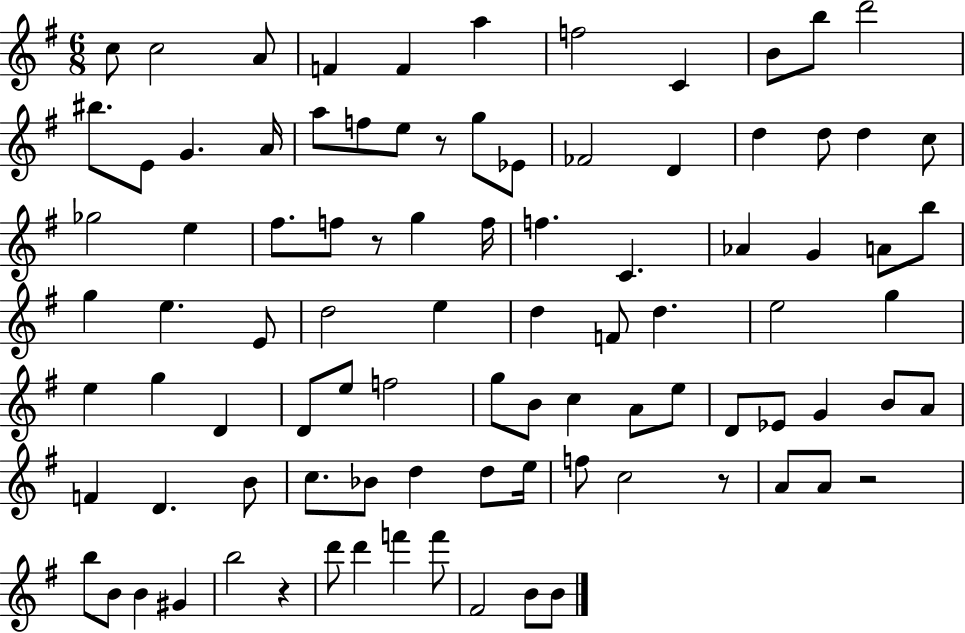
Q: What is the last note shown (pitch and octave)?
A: B4